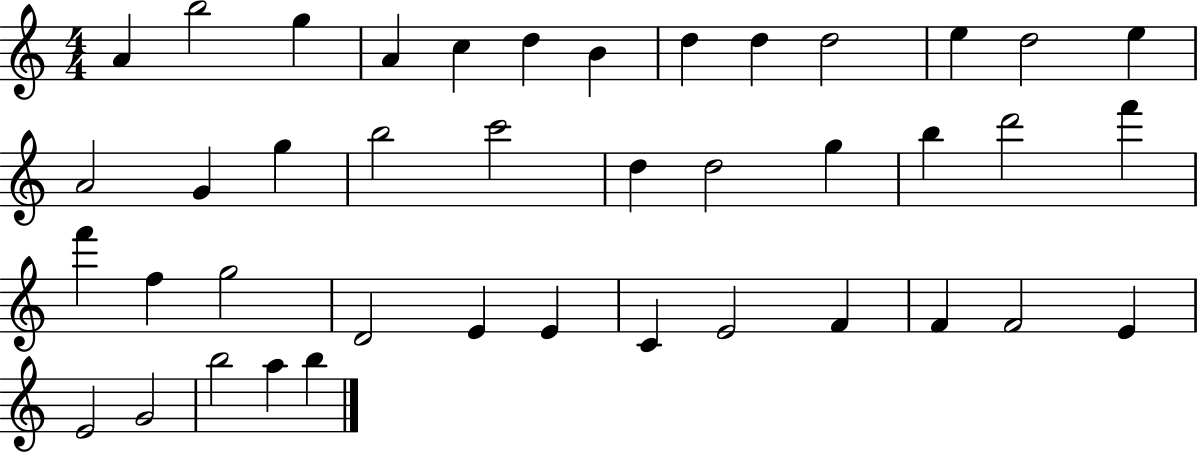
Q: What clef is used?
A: treble